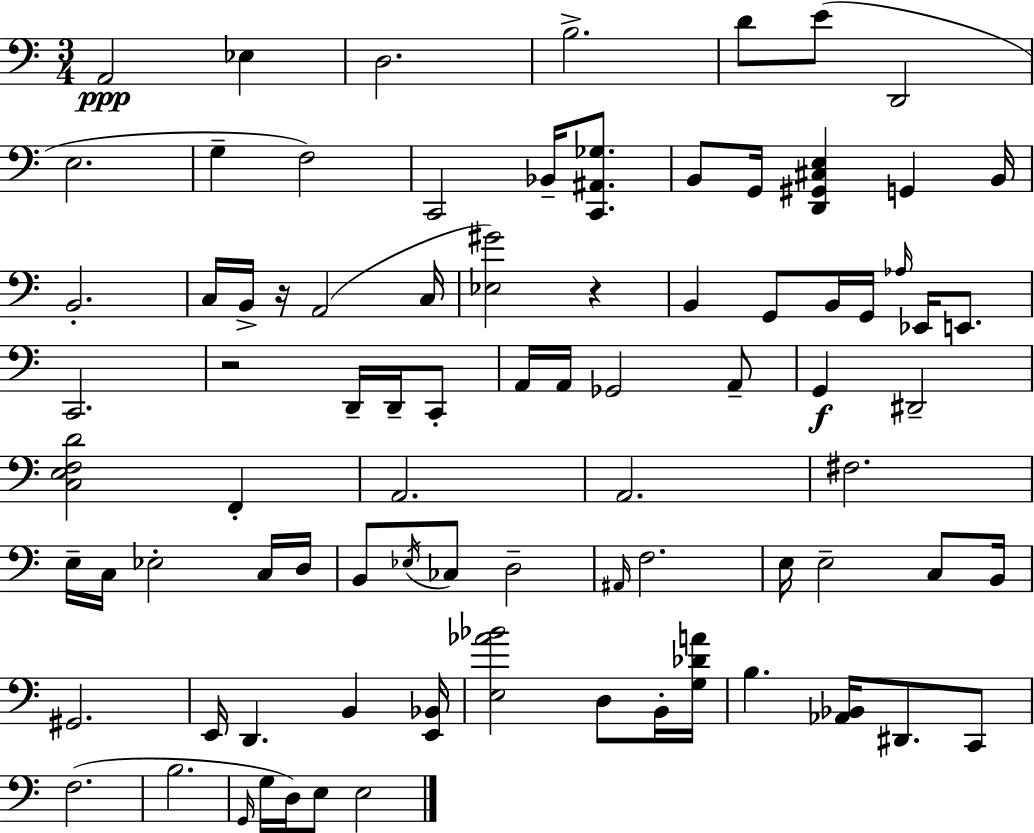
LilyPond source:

{
  \clef bass
  \numericTimeSignature
  \time 3/4
  \key a \minor
  a,2\ppp ees4 | d2. | b2.-> | d'8 e'8( d,2 | \break e2. | g4-- f2) | c,2 bes,16-- <c, ais, ges>8. | b,8 g,16 <d, gis, cis e>4 g,4 b,16 | \break b,2.-. | c16 b,16-> r16 a,2( c16 | <ees gis'>2) r4 | b,4 g,8 b,16 g,16 \grace { aes16 } ees,16 e,8. | \break c,2. | r2 d,16-- d,16-- c,8-. | a,16 a,16 ges,2 a,8-- | g,4\f dis,2-- | \break <c e f d'>2 f,4-. | a,2. | a,2. | fis2. | \break e16-- c16 ees2-. c16 d16 | b,8 \acciaccatura { ees16 } ces8 d2-- | \grace { ais,16 } f2. | e16 e2-- c8 b,16 | \break gis,2. | e,16 d,4. b,4 <e, bes,>16 | <e aes' bes'>2 d8 b,16-. <g des' a'>16 | b4. <aes, bes,>16 dis,8. c,8 | \break f2.( | b2. | \grace { g,16 } g16 d16) e8 e2 | \bar "|."
}